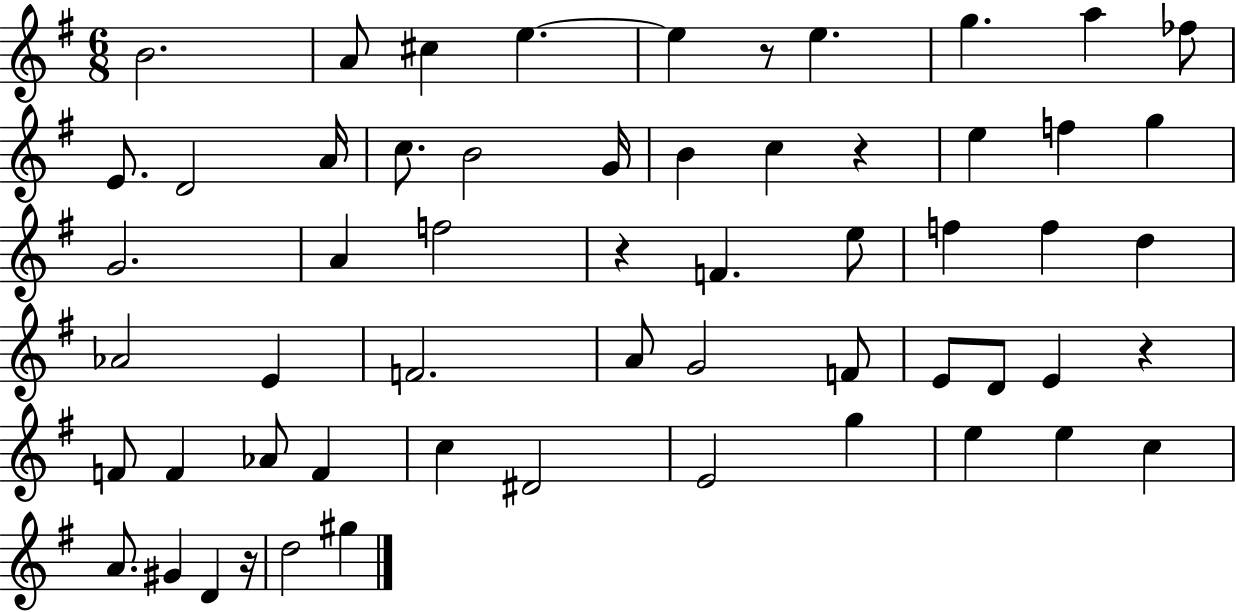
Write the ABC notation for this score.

X:1
T:
M:6/8
L:1/8
K:G
B6 | A ^c2 e3- | e2 z e3 | g3 a2 _f |
E3/2 D4 A/2 | c3/2 B4 G/2 | B2 c2 z2 | e2 =f2 g2 |
G6 | A2 =f4 | z2 =F3 e | =f2 =f2 d2 |
_A4 E2 | =F6 | A G4 =F | E D E2 z2 |
=F =F2 _A =F2 | c2 ^D4 | E4 g2 | e2 e2 c2 |
A3/2 ^G2 D2 z/2 | d4 ^g2 |]